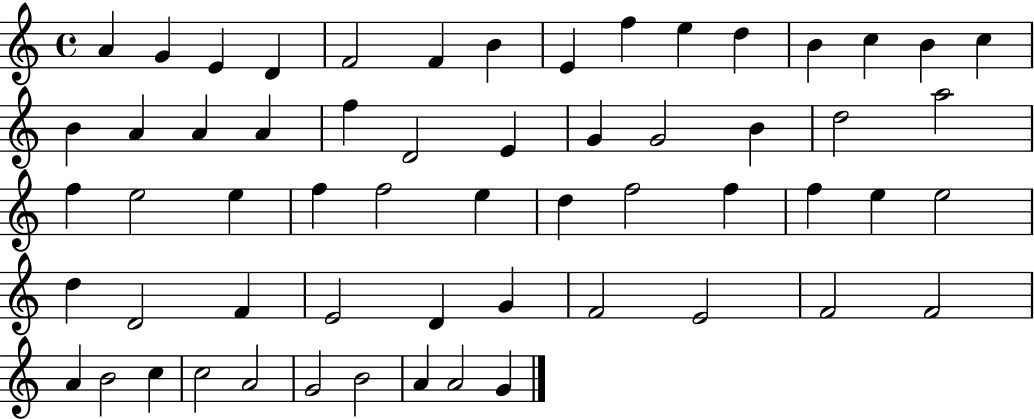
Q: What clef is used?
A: treble